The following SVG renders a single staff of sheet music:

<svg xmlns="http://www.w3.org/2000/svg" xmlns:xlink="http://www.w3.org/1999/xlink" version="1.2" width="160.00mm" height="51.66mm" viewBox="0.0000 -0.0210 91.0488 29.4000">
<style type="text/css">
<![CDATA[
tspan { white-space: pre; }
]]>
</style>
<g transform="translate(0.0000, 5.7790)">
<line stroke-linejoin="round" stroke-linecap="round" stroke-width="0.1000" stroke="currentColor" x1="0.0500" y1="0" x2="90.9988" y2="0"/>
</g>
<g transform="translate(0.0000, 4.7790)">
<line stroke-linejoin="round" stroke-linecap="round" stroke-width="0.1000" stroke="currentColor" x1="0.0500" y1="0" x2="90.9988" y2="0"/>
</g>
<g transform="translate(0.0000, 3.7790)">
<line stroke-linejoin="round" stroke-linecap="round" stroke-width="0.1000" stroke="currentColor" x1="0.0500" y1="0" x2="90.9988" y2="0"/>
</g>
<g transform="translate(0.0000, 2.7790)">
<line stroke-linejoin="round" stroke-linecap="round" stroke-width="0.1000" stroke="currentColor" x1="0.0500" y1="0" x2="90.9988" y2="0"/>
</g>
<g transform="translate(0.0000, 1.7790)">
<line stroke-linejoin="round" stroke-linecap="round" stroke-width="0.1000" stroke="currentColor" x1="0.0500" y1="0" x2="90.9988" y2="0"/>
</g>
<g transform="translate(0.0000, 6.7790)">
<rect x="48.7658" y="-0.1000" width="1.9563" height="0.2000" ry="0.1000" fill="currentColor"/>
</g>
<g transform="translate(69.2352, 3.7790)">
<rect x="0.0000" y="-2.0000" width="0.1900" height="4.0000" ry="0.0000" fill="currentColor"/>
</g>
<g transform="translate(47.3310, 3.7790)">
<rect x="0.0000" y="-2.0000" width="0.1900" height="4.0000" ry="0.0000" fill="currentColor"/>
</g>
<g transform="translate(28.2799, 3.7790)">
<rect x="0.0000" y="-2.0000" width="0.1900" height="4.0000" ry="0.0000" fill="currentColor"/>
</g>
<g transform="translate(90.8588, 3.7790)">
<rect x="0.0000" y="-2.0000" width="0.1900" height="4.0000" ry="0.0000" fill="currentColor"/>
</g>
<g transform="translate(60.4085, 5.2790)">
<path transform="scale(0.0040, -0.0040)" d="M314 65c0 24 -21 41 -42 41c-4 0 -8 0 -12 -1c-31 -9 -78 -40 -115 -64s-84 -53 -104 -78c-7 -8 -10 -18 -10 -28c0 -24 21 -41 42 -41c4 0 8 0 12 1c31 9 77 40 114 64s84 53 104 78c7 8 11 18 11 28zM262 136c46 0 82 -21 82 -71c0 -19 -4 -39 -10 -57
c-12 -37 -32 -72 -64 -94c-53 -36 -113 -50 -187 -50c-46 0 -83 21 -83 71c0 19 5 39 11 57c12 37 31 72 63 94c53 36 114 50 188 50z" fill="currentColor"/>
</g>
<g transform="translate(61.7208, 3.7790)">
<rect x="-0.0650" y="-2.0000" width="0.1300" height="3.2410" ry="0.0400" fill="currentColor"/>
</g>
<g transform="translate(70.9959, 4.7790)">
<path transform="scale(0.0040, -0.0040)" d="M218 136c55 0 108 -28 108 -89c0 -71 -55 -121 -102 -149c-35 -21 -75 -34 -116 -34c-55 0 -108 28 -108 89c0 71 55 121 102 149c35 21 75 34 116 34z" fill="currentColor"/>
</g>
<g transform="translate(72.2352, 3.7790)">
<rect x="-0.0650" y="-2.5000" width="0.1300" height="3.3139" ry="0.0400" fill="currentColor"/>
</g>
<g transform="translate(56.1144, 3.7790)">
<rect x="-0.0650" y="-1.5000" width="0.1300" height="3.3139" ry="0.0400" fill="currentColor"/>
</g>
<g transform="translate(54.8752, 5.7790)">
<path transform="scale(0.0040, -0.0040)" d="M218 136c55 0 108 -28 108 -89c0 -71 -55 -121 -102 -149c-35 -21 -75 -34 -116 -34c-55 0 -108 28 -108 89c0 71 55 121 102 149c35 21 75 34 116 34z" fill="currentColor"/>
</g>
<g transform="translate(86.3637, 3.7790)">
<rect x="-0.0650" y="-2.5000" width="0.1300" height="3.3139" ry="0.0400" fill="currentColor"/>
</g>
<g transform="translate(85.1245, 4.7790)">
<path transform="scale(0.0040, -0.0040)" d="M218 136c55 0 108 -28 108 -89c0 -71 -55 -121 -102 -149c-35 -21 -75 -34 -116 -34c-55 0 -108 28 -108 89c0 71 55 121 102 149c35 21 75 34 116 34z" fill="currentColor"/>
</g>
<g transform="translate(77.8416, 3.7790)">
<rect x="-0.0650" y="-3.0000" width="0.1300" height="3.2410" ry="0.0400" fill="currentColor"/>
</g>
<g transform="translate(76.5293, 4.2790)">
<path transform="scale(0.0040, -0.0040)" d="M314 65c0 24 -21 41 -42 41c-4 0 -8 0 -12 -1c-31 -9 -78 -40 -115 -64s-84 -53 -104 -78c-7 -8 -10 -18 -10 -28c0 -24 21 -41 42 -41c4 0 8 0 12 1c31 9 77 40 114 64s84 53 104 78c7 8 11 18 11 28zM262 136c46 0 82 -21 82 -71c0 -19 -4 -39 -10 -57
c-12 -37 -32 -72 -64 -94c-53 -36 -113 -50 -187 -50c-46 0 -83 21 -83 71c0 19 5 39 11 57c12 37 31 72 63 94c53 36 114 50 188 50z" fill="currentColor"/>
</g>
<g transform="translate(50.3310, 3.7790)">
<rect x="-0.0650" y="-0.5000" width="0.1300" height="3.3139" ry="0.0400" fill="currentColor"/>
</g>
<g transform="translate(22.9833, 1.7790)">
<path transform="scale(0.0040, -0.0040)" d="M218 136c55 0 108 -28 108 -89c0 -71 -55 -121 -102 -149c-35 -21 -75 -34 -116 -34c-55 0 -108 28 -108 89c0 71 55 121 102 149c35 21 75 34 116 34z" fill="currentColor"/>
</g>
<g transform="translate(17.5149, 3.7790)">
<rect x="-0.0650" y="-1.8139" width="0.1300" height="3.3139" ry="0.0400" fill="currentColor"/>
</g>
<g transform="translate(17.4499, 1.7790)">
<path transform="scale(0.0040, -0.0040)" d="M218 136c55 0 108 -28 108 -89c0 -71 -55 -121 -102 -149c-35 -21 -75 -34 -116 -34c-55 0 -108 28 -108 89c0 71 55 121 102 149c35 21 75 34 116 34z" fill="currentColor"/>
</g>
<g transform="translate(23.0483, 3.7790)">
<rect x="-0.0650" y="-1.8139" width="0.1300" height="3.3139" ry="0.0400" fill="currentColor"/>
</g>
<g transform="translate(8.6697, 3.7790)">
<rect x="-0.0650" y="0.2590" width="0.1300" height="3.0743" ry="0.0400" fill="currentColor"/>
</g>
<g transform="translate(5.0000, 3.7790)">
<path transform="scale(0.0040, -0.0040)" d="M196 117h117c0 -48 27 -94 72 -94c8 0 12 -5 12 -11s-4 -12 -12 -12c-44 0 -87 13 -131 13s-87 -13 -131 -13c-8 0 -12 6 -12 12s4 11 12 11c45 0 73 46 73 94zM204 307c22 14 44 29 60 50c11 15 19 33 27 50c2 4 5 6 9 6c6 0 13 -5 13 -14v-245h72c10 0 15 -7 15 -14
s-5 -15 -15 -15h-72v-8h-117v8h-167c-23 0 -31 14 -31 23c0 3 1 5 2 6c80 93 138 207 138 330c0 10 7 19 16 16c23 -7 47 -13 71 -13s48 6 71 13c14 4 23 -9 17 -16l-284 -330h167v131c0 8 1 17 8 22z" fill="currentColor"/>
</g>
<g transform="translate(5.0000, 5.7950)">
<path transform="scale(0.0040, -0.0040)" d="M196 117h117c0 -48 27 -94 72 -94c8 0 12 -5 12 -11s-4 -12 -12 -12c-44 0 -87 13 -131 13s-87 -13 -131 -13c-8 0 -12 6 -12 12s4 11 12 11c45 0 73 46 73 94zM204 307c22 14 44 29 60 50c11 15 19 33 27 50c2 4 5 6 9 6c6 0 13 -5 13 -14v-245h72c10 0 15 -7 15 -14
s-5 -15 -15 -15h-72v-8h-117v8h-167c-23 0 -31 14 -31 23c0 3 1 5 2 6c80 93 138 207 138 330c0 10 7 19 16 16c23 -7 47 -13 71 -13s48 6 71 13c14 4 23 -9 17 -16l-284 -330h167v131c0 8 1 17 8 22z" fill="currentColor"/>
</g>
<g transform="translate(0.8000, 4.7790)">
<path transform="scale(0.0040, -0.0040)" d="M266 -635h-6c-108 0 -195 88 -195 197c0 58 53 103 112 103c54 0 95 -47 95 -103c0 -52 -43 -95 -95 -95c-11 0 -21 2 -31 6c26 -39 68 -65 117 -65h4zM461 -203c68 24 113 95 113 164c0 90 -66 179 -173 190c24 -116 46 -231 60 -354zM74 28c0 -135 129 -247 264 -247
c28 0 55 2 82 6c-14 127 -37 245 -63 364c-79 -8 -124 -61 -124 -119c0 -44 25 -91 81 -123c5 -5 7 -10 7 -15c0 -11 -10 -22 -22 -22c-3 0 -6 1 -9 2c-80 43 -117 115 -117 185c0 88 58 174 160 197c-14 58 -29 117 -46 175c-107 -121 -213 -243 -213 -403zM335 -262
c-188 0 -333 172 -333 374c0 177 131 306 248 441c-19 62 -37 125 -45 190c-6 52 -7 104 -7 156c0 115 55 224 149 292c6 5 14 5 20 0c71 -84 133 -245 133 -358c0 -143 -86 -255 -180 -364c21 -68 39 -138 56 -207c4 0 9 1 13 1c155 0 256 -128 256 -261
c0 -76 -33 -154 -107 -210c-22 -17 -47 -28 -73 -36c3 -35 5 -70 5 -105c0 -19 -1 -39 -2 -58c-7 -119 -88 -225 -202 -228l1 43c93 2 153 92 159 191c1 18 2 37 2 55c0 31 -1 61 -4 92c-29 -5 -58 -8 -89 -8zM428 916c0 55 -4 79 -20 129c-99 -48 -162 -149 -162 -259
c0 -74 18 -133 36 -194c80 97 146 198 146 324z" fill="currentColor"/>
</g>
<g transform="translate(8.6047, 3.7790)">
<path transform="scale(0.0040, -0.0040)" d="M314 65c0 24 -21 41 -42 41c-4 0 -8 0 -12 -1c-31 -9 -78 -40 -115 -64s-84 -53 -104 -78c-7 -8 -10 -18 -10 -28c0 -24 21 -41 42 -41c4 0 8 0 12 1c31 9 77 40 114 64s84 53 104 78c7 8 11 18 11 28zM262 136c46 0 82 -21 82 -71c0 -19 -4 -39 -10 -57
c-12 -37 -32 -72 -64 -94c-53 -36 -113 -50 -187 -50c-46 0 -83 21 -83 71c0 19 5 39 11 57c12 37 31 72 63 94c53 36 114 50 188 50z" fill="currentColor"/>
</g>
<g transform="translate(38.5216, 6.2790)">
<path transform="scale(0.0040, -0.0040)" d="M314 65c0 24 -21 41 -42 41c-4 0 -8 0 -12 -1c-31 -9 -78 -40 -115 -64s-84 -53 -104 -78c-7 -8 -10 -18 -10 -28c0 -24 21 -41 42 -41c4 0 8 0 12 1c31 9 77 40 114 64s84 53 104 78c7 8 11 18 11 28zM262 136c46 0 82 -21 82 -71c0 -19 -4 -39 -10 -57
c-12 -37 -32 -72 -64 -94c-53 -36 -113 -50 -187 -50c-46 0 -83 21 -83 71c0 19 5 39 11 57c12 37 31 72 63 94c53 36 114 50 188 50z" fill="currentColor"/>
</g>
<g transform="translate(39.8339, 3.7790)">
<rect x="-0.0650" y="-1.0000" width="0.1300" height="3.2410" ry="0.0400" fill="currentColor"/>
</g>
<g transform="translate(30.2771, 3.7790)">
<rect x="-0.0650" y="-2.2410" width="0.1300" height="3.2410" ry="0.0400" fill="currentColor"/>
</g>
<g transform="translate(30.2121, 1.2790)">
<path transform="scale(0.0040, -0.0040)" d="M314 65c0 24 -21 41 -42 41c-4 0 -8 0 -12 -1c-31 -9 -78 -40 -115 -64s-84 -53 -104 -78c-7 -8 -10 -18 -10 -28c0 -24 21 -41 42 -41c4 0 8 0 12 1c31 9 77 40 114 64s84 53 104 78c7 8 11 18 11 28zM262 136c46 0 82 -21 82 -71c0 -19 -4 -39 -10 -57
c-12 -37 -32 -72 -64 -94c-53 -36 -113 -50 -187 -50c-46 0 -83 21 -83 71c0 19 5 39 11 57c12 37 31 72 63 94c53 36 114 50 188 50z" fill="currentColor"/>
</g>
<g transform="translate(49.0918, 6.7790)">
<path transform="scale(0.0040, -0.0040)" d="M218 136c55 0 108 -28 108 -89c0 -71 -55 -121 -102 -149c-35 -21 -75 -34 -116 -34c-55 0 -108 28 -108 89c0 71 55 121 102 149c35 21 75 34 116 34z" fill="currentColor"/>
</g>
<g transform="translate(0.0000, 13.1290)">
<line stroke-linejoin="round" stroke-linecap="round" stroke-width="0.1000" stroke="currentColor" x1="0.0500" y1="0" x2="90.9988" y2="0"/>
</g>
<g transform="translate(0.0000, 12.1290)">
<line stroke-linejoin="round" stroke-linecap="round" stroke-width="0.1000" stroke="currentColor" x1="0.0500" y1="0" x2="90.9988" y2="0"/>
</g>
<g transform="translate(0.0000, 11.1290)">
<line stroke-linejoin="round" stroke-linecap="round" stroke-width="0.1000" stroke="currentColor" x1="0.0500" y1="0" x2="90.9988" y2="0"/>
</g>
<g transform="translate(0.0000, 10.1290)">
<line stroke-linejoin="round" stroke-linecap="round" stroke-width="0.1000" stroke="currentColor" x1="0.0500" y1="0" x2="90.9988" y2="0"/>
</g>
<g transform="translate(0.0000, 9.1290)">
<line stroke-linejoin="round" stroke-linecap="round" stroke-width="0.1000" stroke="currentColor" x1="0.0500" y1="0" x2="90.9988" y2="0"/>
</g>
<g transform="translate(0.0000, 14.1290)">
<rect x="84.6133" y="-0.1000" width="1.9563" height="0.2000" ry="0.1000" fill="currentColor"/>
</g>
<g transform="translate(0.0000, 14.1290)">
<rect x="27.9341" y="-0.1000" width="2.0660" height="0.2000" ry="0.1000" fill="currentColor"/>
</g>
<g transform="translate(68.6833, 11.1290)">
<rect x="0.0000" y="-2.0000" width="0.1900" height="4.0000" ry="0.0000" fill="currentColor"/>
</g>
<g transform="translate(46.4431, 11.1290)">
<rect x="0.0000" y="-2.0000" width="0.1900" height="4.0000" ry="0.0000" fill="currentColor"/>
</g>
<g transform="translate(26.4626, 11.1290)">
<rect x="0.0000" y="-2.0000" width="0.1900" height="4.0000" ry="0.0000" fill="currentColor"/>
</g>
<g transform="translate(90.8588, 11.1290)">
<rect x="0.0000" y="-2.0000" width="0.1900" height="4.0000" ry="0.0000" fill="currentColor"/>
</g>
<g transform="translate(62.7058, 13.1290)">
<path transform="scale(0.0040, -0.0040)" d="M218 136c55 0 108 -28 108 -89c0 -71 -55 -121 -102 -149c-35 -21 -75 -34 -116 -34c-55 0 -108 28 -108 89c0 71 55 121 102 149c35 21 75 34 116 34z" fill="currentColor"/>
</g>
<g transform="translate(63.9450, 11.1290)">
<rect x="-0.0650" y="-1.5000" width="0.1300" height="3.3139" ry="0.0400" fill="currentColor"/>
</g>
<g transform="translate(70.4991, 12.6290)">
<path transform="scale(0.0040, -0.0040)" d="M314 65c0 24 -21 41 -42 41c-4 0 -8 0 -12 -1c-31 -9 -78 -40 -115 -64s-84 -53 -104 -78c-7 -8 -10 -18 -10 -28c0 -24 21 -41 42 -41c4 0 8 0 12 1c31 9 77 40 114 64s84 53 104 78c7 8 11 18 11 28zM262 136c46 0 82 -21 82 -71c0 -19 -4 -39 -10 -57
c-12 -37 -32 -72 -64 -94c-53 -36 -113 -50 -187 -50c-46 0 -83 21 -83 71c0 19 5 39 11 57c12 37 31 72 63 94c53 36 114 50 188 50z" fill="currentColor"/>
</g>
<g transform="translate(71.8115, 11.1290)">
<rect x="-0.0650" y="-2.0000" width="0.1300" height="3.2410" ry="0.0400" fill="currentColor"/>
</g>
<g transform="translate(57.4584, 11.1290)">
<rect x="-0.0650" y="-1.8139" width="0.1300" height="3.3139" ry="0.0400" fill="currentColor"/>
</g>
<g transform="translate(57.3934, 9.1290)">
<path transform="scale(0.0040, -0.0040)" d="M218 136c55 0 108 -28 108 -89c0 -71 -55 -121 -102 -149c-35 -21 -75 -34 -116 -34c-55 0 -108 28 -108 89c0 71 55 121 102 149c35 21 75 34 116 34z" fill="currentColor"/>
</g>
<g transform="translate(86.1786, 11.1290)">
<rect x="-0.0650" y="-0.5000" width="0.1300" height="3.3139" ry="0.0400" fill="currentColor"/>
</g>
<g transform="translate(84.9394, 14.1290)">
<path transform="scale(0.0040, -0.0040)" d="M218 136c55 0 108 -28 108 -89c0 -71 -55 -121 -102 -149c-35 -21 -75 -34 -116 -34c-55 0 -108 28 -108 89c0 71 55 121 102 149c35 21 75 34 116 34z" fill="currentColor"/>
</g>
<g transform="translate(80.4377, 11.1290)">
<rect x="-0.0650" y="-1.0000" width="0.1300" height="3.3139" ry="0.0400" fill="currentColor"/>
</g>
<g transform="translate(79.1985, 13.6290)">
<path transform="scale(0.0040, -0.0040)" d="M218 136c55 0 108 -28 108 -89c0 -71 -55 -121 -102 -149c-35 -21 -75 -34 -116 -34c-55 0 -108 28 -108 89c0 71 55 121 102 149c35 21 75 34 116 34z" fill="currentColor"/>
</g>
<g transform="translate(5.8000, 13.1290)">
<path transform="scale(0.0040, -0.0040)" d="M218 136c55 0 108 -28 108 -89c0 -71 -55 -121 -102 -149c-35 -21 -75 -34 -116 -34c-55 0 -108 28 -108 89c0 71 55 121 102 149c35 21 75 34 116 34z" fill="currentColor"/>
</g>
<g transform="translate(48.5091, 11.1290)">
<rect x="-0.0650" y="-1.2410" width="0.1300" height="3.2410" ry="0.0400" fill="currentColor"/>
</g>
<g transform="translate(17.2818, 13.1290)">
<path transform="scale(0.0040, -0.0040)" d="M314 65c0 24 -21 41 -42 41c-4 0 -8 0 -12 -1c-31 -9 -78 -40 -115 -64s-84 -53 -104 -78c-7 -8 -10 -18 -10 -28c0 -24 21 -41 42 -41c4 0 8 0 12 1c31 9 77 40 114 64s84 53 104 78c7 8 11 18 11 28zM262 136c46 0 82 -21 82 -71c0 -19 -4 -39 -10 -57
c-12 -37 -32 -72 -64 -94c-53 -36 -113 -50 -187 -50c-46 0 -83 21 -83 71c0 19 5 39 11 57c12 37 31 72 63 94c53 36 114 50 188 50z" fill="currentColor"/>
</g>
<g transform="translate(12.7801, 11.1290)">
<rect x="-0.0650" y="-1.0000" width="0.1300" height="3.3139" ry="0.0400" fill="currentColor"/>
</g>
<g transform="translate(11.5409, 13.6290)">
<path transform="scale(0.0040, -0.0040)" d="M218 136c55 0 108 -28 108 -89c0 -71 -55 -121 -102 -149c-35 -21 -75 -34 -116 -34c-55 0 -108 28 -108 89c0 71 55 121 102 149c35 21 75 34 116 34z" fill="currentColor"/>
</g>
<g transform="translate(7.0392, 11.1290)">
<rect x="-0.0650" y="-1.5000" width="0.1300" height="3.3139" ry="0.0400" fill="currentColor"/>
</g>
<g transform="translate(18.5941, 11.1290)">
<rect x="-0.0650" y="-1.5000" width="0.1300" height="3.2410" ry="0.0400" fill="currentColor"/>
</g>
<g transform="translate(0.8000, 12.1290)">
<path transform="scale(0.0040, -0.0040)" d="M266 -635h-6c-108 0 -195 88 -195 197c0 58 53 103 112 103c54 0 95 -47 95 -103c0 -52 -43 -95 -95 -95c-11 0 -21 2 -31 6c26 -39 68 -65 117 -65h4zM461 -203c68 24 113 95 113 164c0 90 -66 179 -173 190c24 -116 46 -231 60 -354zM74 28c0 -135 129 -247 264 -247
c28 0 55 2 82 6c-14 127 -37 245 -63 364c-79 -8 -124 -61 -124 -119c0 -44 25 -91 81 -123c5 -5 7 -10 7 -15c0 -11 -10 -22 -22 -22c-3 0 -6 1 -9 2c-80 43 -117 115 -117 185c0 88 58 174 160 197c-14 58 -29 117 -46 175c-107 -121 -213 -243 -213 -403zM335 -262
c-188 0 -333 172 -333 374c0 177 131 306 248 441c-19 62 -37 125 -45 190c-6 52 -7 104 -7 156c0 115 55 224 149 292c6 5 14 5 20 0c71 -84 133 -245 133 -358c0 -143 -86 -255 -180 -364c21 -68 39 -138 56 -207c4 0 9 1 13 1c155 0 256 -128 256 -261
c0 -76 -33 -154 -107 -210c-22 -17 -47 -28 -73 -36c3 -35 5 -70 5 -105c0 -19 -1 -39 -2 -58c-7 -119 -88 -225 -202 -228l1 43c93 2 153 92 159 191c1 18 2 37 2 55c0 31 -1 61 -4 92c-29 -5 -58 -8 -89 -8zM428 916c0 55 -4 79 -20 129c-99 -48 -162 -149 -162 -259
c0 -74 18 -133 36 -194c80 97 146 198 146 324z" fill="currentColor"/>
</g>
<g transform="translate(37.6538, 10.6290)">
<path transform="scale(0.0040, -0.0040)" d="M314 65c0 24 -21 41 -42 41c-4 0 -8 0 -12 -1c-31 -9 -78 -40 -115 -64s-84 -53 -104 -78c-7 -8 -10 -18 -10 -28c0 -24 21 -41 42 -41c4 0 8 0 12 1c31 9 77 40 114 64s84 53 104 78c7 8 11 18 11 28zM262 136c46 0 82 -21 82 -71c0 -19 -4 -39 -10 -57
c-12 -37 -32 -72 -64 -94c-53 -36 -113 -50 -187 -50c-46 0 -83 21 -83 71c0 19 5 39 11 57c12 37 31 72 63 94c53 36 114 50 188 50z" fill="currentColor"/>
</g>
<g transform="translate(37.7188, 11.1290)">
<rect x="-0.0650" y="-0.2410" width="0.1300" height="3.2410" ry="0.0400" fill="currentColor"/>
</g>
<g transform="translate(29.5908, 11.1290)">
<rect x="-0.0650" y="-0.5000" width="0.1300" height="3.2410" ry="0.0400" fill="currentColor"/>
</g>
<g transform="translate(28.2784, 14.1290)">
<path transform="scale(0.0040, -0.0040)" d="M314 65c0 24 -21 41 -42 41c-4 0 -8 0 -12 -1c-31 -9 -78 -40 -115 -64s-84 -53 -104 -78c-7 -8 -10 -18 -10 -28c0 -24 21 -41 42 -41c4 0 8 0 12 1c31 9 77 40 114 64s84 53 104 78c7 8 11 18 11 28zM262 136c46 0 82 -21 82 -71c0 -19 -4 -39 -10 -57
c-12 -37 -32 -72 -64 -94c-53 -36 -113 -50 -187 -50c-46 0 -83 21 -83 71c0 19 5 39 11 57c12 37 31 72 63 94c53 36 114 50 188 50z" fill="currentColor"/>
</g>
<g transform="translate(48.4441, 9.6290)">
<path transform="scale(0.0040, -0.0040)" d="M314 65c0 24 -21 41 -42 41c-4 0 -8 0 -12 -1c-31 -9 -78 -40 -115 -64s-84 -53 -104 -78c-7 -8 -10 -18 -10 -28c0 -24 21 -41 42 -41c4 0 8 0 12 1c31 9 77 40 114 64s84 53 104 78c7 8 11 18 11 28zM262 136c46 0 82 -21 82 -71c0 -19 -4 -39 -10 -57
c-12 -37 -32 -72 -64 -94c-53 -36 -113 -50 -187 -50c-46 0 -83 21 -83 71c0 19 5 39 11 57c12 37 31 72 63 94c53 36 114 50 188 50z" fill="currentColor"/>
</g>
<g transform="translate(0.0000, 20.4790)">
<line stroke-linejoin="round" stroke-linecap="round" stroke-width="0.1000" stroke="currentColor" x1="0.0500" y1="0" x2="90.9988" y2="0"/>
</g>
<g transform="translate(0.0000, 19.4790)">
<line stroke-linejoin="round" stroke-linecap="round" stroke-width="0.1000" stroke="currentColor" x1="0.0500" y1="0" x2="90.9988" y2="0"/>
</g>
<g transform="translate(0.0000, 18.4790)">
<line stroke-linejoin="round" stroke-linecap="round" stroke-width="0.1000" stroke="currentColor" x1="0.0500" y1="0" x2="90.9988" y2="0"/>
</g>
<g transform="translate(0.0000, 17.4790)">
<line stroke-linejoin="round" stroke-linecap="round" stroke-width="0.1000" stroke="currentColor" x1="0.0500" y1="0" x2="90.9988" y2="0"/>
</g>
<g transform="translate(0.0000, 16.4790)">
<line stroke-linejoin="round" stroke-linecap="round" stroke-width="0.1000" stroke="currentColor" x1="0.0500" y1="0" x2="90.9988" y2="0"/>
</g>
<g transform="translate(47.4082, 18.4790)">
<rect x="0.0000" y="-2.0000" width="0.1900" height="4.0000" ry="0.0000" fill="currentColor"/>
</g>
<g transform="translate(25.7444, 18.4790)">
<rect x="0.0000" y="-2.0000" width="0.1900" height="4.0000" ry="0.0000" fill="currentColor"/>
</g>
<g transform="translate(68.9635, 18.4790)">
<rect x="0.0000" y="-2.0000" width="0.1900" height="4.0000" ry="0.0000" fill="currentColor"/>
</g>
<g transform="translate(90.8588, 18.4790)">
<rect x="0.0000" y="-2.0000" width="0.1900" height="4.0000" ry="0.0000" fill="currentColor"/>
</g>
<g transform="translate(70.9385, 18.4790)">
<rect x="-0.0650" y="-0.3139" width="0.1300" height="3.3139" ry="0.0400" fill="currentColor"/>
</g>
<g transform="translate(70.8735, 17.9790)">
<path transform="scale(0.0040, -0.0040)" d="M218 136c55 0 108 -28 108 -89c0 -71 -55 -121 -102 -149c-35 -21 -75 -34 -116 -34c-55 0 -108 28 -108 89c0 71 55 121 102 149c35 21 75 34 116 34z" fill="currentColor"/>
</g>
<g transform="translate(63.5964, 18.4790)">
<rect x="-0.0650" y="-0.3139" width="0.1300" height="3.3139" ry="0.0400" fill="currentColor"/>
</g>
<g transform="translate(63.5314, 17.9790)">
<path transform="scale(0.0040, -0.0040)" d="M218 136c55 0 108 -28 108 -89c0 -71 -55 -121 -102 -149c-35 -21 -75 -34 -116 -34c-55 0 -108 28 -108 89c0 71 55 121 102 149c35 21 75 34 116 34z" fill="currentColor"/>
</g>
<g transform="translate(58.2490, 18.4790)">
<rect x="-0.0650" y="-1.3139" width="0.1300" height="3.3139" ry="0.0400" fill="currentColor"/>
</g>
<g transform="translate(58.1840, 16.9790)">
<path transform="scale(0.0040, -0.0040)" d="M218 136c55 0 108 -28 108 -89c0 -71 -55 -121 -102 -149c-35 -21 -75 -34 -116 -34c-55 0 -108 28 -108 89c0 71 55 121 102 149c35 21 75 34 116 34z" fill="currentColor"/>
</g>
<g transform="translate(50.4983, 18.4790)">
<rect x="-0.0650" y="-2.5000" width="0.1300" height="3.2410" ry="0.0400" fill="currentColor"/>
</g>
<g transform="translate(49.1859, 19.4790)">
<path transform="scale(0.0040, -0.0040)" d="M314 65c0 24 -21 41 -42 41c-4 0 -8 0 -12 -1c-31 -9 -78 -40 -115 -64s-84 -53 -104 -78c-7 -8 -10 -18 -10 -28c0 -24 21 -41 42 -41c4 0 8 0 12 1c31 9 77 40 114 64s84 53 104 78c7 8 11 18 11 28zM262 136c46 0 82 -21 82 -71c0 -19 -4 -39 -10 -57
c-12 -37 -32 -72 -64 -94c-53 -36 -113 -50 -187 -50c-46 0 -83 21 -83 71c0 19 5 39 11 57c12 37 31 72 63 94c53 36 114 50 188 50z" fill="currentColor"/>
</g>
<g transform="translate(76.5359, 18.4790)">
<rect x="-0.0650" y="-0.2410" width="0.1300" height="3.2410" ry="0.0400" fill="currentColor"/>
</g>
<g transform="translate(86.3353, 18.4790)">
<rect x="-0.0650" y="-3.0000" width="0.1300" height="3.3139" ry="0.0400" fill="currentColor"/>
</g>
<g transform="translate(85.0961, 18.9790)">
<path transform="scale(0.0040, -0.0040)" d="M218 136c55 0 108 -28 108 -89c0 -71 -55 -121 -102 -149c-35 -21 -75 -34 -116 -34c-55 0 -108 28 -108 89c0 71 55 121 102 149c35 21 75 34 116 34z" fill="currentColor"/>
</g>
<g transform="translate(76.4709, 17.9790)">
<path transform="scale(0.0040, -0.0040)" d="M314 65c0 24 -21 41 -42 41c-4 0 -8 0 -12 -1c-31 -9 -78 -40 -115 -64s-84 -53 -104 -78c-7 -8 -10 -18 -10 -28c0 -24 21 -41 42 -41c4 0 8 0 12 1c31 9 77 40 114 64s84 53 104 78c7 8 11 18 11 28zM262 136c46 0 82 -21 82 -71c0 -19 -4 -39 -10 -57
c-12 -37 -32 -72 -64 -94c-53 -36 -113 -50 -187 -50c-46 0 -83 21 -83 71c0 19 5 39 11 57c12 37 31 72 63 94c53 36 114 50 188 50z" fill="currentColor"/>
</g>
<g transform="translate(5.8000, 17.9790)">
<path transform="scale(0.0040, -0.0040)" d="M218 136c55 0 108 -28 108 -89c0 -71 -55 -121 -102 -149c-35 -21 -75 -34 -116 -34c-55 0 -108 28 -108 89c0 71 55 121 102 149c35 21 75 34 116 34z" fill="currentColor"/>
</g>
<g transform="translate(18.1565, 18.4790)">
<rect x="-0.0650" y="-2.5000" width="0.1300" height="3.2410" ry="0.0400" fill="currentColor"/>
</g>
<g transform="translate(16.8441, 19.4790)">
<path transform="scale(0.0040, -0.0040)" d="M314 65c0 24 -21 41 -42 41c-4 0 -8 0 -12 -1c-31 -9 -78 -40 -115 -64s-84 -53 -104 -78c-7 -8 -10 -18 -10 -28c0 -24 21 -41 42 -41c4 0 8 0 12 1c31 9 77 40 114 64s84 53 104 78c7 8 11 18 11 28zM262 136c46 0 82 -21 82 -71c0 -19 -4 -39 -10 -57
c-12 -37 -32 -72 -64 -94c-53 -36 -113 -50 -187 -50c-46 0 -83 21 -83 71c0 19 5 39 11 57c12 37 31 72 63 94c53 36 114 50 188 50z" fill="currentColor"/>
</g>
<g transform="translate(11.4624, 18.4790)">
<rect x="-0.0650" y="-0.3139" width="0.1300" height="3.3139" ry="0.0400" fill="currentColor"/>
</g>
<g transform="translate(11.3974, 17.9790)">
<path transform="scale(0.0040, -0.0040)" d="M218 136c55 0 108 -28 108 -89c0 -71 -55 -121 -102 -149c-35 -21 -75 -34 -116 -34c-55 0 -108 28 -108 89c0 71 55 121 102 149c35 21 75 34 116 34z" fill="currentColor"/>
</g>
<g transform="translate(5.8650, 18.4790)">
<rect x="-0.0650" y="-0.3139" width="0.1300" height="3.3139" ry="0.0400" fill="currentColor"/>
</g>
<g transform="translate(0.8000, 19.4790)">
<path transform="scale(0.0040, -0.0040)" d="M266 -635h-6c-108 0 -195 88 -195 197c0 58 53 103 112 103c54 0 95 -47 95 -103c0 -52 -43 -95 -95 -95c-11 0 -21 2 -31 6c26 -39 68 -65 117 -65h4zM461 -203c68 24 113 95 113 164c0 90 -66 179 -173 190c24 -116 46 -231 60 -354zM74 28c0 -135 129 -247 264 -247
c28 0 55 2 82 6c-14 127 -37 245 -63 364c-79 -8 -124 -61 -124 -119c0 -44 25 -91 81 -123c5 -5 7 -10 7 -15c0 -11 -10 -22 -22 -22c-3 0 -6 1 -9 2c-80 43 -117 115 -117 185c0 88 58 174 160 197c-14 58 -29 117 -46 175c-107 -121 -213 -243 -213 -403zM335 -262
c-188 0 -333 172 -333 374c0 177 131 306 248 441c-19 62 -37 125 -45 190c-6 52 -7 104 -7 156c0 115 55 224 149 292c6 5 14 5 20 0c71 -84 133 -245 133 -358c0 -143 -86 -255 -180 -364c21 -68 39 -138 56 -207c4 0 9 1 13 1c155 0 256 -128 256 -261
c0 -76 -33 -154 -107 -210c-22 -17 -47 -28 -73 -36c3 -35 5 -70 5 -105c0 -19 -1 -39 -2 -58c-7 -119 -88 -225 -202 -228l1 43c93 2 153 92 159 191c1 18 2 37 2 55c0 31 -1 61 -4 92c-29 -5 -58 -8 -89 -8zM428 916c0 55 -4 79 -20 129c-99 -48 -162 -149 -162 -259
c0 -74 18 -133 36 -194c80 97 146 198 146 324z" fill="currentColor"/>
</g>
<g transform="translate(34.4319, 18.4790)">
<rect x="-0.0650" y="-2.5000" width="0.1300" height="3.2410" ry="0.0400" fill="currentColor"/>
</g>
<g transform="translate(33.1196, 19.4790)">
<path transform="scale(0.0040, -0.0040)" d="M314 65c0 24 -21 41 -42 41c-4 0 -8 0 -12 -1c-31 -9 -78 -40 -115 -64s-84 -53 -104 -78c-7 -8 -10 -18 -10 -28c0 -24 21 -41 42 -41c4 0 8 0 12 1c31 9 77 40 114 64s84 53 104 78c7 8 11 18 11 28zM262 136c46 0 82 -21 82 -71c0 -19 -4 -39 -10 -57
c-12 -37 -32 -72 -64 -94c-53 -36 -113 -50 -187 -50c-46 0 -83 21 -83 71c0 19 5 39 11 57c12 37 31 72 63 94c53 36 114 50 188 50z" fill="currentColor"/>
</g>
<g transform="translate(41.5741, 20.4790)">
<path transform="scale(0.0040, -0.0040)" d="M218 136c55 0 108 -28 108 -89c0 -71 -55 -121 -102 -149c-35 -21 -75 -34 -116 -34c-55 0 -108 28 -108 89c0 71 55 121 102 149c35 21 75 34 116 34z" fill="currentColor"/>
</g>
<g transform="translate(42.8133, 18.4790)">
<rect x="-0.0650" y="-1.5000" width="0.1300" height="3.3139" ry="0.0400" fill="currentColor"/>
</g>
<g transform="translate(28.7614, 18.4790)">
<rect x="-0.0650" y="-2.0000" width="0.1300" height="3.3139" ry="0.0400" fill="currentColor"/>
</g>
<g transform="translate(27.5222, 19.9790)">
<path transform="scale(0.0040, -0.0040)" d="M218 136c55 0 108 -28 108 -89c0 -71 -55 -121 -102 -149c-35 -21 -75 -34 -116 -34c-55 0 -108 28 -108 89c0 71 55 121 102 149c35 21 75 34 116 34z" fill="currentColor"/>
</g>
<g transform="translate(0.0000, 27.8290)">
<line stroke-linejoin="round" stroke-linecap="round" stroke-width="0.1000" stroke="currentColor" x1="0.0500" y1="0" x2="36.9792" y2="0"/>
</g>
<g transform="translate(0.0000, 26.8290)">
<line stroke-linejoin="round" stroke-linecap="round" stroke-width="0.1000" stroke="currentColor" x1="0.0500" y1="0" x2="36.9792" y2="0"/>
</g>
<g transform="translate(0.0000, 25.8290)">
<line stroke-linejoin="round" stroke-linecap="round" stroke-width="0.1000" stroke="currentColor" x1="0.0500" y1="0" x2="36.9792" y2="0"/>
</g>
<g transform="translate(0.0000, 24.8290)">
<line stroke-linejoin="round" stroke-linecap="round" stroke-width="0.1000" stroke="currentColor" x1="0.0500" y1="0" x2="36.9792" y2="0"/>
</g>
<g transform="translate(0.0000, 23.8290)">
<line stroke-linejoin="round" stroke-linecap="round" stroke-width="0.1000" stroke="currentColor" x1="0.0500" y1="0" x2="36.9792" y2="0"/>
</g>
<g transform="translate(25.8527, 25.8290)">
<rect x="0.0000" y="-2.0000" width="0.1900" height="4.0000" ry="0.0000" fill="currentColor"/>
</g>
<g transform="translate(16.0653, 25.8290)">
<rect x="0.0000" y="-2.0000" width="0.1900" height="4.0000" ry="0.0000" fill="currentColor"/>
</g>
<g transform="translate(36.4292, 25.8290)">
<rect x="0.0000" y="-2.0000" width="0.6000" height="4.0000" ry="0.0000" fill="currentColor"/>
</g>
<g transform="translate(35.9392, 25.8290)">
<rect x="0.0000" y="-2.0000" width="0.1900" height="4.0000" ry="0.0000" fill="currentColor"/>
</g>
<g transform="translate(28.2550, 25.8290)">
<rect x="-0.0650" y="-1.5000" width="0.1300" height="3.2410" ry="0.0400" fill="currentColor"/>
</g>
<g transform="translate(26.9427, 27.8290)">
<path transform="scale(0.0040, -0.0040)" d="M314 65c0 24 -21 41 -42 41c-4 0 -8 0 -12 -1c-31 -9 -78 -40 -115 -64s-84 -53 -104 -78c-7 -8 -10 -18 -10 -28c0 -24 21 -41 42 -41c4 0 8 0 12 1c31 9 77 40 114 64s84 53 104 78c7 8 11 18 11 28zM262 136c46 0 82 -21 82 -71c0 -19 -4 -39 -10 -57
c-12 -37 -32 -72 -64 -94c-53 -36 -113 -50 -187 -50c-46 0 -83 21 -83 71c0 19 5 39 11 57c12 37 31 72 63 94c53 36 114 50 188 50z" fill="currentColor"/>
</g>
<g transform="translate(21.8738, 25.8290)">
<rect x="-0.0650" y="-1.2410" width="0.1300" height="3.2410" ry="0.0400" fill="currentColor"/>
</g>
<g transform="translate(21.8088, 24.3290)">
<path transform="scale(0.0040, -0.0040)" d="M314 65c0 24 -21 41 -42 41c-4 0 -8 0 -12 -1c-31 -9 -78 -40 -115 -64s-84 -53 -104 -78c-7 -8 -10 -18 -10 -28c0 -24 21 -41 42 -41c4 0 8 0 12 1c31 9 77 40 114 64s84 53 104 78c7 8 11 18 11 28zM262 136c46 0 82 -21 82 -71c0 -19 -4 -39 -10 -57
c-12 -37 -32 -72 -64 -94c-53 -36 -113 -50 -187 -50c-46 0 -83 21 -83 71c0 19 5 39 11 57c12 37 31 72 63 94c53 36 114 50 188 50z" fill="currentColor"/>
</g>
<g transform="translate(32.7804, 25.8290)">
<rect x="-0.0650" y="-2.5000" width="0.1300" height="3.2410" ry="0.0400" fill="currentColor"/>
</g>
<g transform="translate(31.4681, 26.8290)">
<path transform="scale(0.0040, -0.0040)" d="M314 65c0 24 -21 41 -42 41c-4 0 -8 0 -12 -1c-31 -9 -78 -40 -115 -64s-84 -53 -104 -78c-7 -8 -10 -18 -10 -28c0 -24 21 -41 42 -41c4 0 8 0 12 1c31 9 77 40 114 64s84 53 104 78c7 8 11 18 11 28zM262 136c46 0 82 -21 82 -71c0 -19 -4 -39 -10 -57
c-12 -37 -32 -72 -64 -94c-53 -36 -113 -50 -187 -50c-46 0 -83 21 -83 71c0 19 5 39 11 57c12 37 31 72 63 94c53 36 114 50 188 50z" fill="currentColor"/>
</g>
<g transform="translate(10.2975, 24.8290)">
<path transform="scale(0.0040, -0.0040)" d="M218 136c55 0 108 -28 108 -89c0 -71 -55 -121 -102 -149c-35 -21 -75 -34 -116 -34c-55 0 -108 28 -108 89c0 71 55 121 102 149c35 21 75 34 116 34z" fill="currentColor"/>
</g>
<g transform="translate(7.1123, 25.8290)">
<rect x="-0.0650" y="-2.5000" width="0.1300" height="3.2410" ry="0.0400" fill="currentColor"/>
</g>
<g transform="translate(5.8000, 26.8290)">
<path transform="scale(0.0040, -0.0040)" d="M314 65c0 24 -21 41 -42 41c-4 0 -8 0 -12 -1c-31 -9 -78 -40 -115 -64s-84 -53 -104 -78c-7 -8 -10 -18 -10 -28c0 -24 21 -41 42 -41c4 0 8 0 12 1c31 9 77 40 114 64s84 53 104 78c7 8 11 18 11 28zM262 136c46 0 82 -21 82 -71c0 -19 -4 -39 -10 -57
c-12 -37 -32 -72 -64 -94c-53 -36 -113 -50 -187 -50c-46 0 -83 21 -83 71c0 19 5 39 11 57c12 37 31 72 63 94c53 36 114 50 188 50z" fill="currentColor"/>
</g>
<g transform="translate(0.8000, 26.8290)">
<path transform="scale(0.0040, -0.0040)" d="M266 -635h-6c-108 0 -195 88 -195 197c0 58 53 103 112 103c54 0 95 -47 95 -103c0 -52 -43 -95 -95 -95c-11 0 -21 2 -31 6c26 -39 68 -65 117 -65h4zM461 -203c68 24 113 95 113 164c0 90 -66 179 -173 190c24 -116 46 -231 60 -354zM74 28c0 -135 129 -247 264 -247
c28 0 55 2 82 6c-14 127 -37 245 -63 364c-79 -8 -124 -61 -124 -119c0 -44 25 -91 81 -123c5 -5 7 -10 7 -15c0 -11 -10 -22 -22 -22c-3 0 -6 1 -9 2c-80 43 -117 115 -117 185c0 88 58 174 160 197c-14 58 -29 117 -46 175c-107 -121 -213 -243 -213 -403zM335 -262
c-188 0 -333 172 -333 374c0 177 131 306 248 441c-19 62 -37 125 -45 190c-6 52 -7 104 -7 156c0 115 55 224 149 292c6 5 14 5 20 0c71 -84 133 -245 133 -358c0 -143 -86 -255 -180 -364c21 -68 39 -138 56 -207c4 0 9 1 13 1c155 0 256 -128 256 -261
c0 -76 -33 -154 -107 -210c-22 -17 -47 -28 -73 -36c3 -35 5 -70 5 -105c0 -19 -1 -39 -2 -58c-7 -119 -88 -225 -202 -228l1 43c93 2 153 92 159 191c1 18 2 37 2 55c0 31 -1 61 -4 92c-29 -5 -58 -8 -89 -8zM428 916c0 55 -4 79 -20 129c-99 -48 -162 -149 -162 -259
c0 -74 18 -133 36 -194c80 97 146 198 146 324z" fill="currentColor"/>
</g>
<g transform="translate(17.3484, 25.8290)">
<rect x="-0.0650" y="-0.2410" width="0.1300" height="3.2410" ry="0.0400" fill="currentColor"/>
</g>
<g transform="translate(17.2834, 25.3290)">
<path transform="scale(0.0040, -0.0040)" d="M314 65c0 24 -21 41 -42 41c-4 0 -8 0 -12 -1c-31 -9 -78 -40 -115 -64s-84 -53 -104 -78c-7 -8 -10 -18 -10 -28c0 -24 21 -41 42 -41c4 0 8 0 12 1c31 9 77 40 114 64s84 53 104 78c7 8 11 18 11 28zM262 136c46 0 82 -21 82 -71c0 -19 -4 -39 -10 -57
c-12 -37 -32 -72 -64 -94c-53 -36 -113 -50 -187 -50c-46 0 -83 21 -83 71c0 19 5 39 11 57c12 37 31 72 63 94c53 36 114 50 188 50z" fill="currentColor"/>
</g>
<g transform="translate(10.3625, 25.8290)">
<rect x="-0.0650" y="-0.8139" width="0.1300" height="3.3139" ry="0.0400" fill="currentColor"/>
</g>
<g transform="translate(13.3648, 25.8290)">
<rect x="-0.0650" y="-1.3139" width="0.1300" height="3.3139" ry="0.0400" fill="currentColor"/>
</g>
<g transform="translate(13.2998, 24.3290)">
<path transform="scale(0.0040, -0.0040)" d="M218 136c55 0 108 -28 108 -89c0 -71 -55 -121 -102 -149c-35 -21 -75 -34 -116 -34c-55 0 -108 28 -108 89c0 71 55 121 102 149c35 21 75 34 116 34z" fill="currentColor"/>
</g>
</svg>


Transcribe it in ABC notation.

X:1
T:
M:4/4
L:1/8
K:C
B4 f2 f2 | g4 D4 | C2 E2 F4 | G2 A4 G2 |
E2 D2 E4 | C4 c4 | e4 f2 E2 | F4 D2 C2 |
c2 c2 G4 | F2 G4 E2 | G4 e2 c2 | c2 c4 A2 |
G4 d2 e2 | c4 e4 | E4 G4 |]